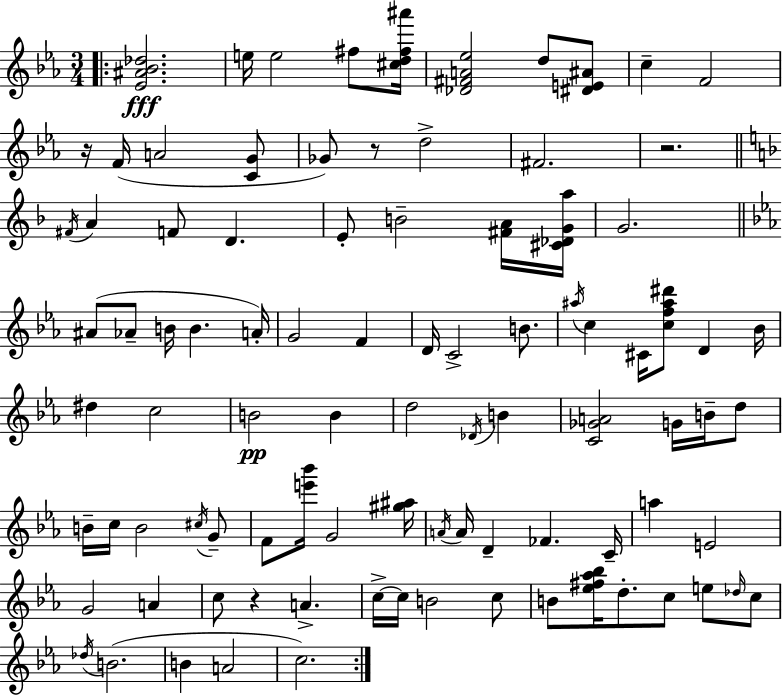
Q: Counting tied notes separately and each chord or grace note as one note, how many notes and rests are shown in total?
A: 92